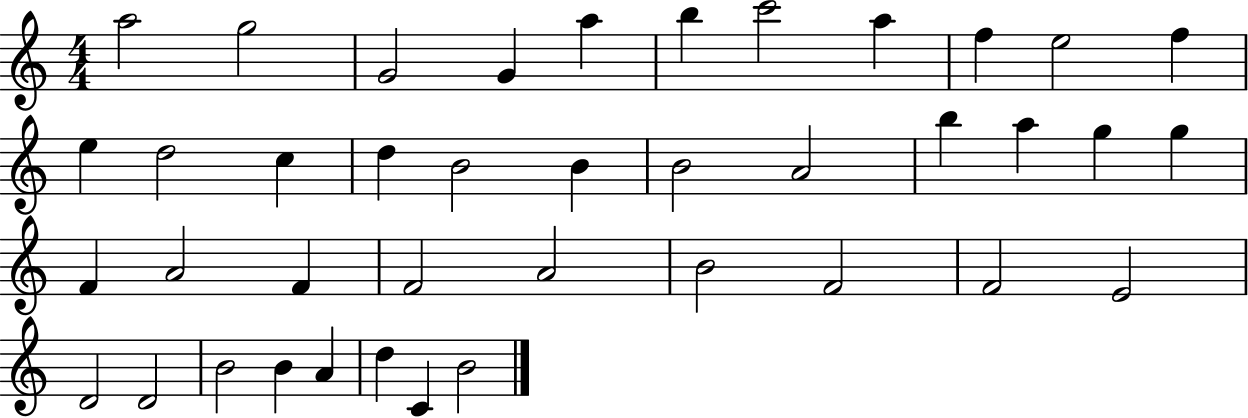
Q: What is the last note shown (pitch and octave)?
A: B4